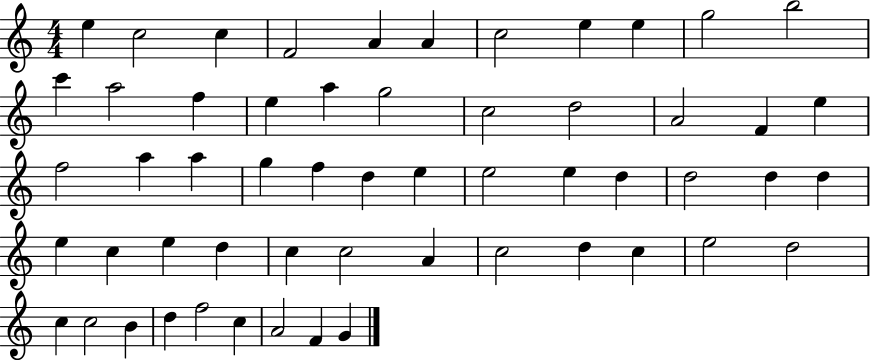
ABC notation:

X:1
T:
M:4/4
L:1/8
K:C
e2 c4 c2 | F4 A2 A2 | c4 e2 e2 | g4 b4 |
c'2 a4 f2 | e2 a2 g4 | c4 d4 | A4 F2 e2 |
f4 a2 a2 | g2 f2 d2 e2 | e4 e2 d2 | d4 d2 d2 |
e2 c2 e2 d2 | c2 c4 A2 | c4 d2 c2 | e4 d4 |
c2 c4 B2 | d2 f4 c2 | A4 F2 G2 |]